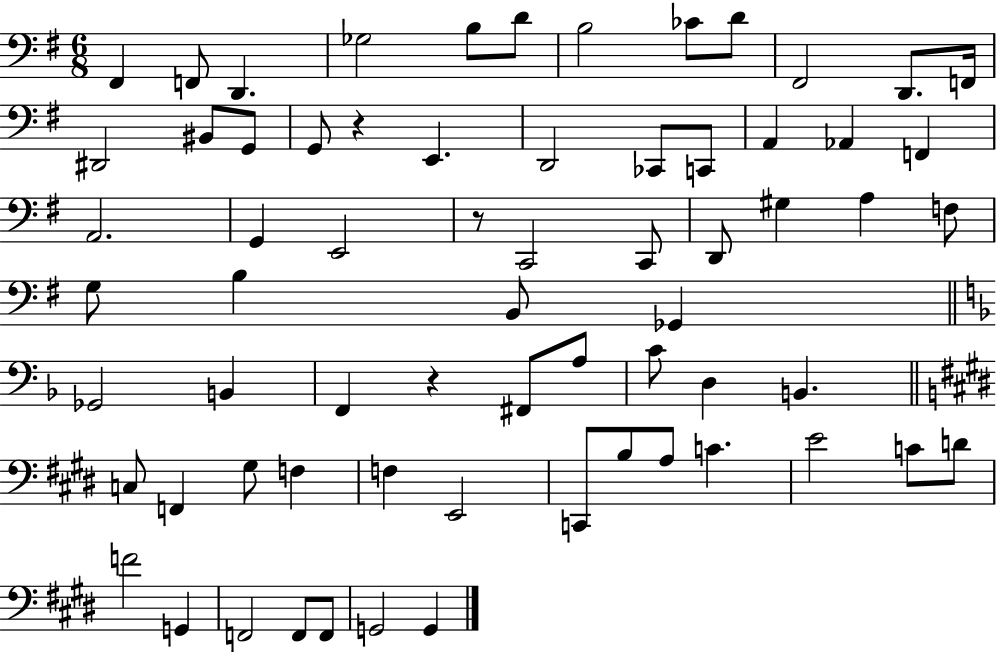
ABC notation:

X:1
T:
M:6/8
L:1/8
K:G clef=bass
F,,2 =F,, D,,3 | _G,4 B, D | B,4 _C D | F,,4 D,,3/2 =F,,/2 |
^D,,4 ^B,, G,, | G,, z2 E,,3 | D,,4 _C,, =C,, | A,,2 _A,,2 =F,,2 |
A,,6 | G,,2 E,,4 | z C,,4 C,, | D,, ^G,2 A,2 =F, |
G, B,2 B,, _G,,2 ||
K:F clef=bass
_G,,4 =B,,2 | F,,2 z2 ^F,, A, | C D,2 =B,,3 ||
K:E clef=bass
=C, =F,,2 G, =F,2 | =F,2 E,,4 | =C,, B, A, =C3 | E4 =C =D |
=F4 =G,,2 | =F,,4 =F,, =F,, | =G,,4 =G,,2 |]